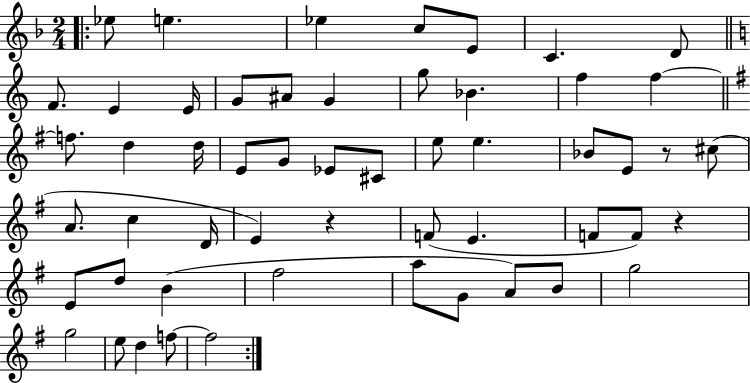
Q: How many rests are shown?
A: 3